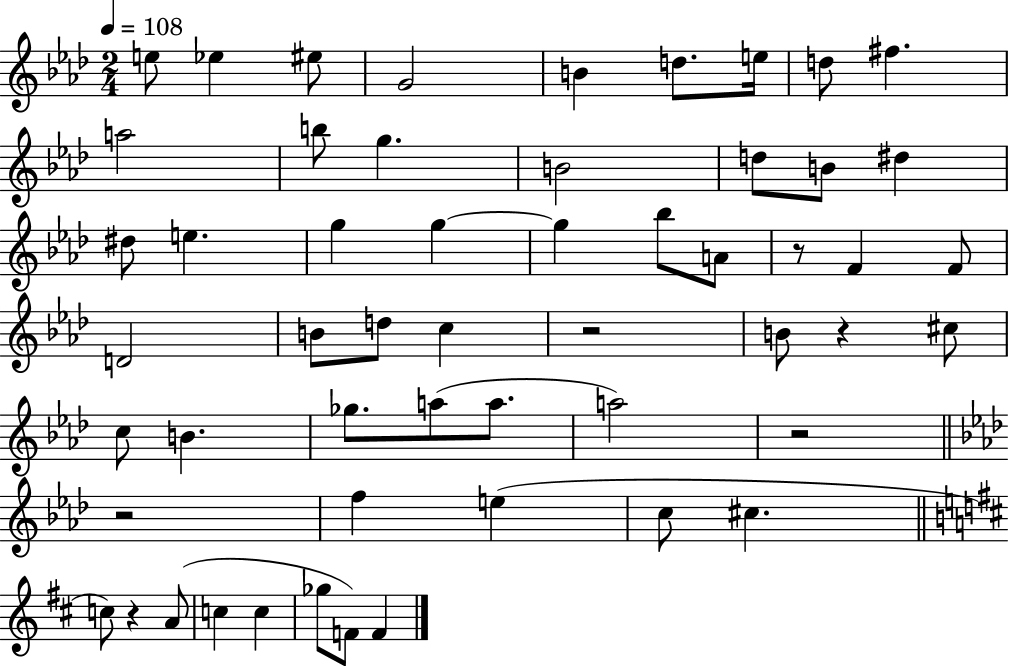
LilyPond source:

{
  \clef treble
  \numericTimeSignature
  \time 2/4
  \key aes \major
  \tempo 4 = 108
  e''8 ees''4 eis''8 | g'2 | b'4 d''8. e''16 | d''8 fis''4. | \break a''2 | b''8 g''4. | b'2 | d''8 b'8 dis''4 | \break dis''8 e''4. | g''4 g''4~ | g''4 bes''8 a'8 | r8 f'4 f'8 | \break d'2 | b'8 d''8 c''4 | r2 | b'8 r4 cis''8 | \break c''8 b'4. | ges''8. a''8( a''8. | a''2) | r2 | \break \bar "||" \break \key f \minor r2 | f''4 e''4( | c''8 cis''4. | \bar "||" \break \key d \major c''8) r4 a'8( | c''4 c''4 | ges''8 f'8) f'4 | \bar "|."
}